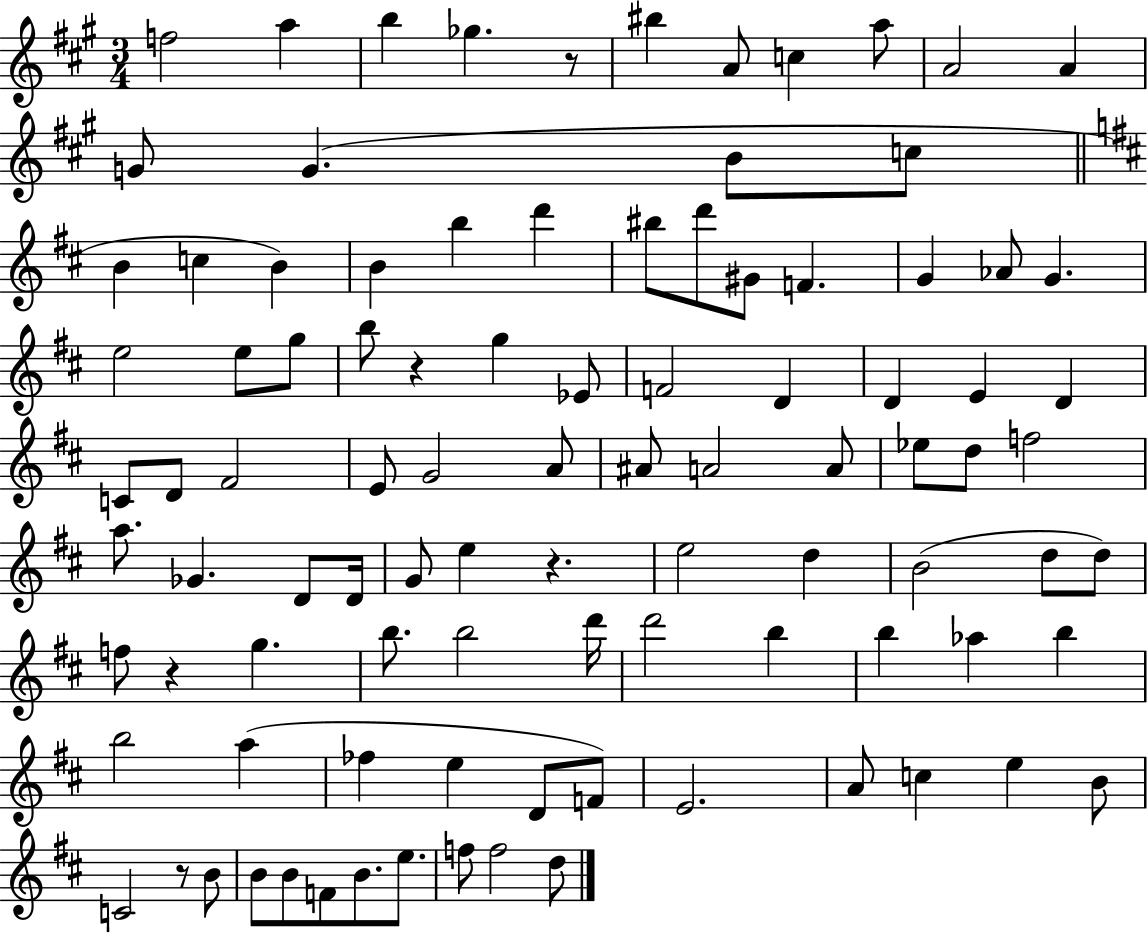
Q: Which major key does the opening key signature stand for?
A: A major